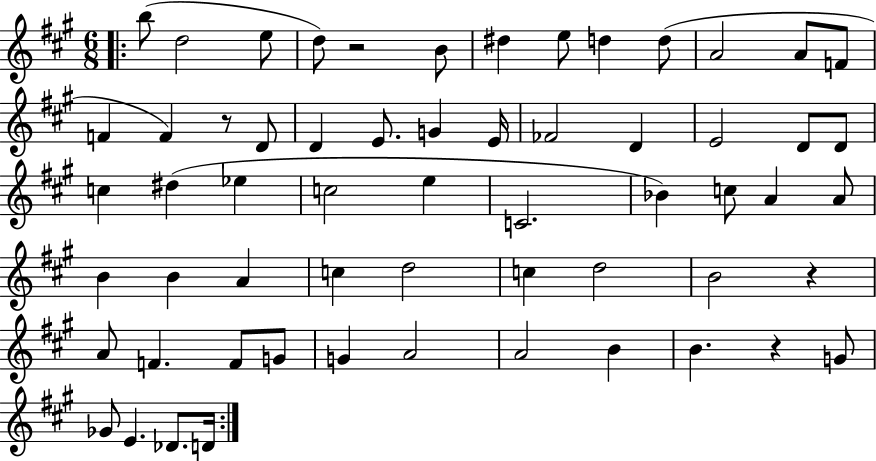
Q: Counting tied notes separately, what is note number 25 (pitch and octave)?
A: C5